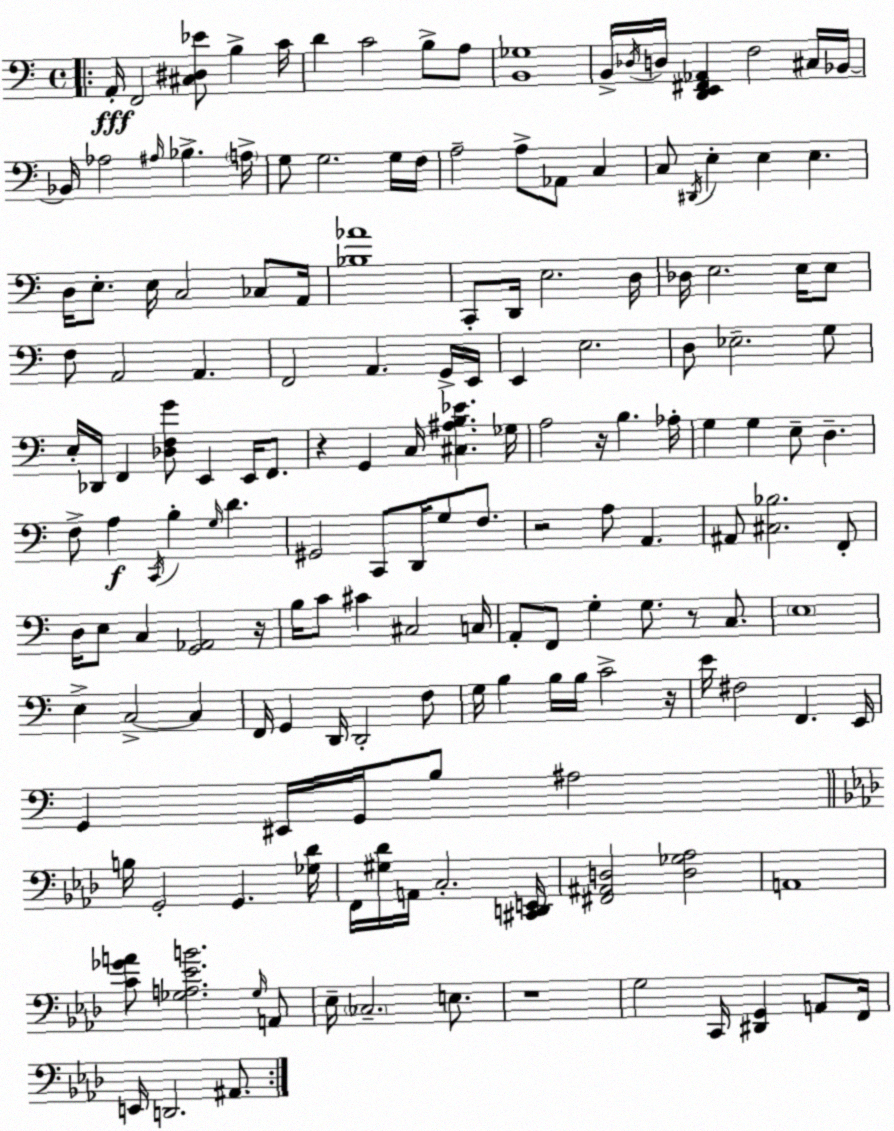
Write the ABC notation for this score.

X:1
T:
M:C
L:1/8
K:C clef=bass
|: !fff!.A,,/2 F,,4 [^C,^D,_E] !accent!B,2 =C/2 | D2 C4 !accent!B, A, | [B,,_G,]8 | !accent!B,,/2 {/_D,/2} =D,/2 [=D,,E,,^F,,_A,,]2 =F,4 ^C,/2 _B,,/2- |
_B,,/2 _A,4 {^A,/2} !accent!_B,3 !accent!=A,/2 | G, G,6 G,/2 F,/2 | !tenuto!A,4 !accent!A, _A,, C,2 | C, {/^D,,/2} .E,2 E,2 E,3 |
D,/2 .E,3/2 E,/2 C,4 _C, A,,/2 | [_B,_A]8 | .C,, D,,/2 E,6 D,/2 | _D,/2 E,6 E,/2 E, |
F, A,,4 A,,3 | F,,4 A,,3 !accent!G,,/2 E,,/2 | E,,2 E,6 | D, !tenuto!_E,6 G, |
.E,/2 _D,,/2 F,,2 [_D,F,G] E,,2 E,,/2 F,,3/2 | z2 G,,2 C,/2 [^C,^A,B,_E]3 _G,/2 | A,4 z/2 B,3 ._A,/2 | G,2 G,2 !tenuto!E, !tenuto!D,3 |
!accent!F, !f!A,2 {/C,,/2} .B,2 {G,/2} D3 | ^G,,4 C,, D,,/2 =G, F,3/2 | z4 A, A,,3 | ^A,, [^C,_B,]6 .F,, |
D,/2 E, C,2 [G,,_A,,]4 z/2 | B,/2 C ^C2 ^C,4 =C,/2 | .A,, F,, .G,2 G,3/2 z C,3/2 | E,8 |
!accent!E,2 !accent!C,4- C,2 | F,,/2 G,,2 D,,/2 .D,,4 F, | G,/2 B,2 B,/2 B,/2 !accent!C4 z/2 | E/2 ^F,4 =F,,3 E,,/2 |
G,,2 ^E,,/2 G,,/2 B, ^A,4 ||
K:Ab clef=bass
=B,/2 .G,,4 G,,3 [_G,D]/2 | F,,/2 [^G,D]/2 =A,,/2 .C,6 [^C,,=D,,=E,,]/2 | [^F,,^A,,=D,]4 [=D,_G,_A,]4 | =A,,8 |
[C_G=A] [_G,=A,E=B]6 {_G,/2} =A,, | !tenuto!E,/2 !tenuto!_C,6 =E,3/2 | z8 | G,4 C,,/2 [^D,,G,,]2 =A,, F,,/2 |
=E,,/2 =D,,6 ^A,,3/2 :|